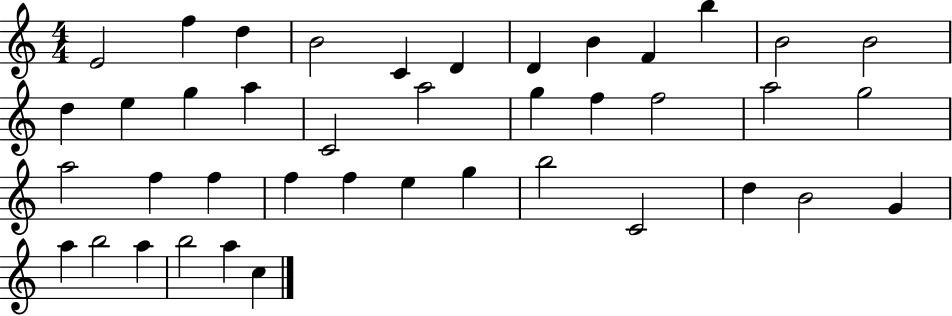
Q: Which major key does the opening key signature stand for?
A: C major